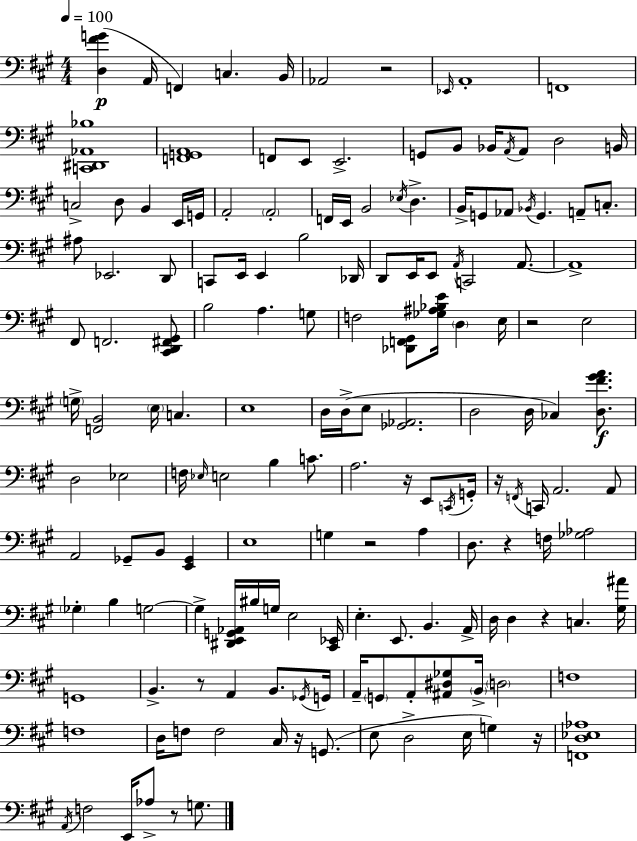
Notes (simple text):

[D3,F#4,G4]/q A2/s F2/q C3/q. B2/s Ab2/h R/h {Eb2/s} A2/w F2/w [C2,D#2,Ab2,Bb3]/w [F2,G2,A2]/w F2/e E2/e E2/h. G2/e B2/e Bb2/s {A2/s} A2/e D3/h B2/s C3/h D3/e B2/q E2/s G2/s A2/h A2/h F2/s E2/s B2/h {Eb3/s} D3/q. B2/s G2/e Ab2/e {Bb2/s} G2/q. A2/e C3/e. A#3/e Eb2/h. D2/e C2/e E2/s E2/q B3/h Db2/s D2/e E2/s E2/e {A2/s} C2/h A2/e. A2/w F#2/e F2/h. [C#2,D2,F#2,G#2]/e B3/h A3/q. G3/e F3/h [Db2,F2,G#2]/e [Gb3,A#3,Bb3,E4]/s D3/q E3/s R/h E3/h G3/s [F2,B2]/h E3/s C3/q. E3/w D3/s D3/s E3/e [Gb2,Ab2]/h. D3/h D3/s Cb3/q [D3,F#4,G#4,A4]/e. D3/h Eb3/h F3/s {Eb3/s} E3/h B3/q C4/e. A3/h. R/s E2/e {C2/s} G2/s R/s {F2/s} C2/s A2/h. A2/e A2/h Gb2/e B2/e [E2,Gb2]/q E3/w G3/q R/h A3/q D3/e. R/q F3/s [Gb3,Ab3]/h Gb3/q B3/q G3/h G3/q [D#2,E2,G2,Ab2]/s B#3/s G3/s E3/h [C#2,Eb2]/s E3/q. E2/e. B2/q. A2/s D3/s D3/q R/q C3/q. [G#3,A#4]/s G2/w B2/q. R/e A2/q B2/e. {Gb2/s} G2/s A2/s G2/e A2/e [A#2,D#3,Gb3]/e B2/s D3/h F3/w F3/w D3/s F3/e F3/h C#3/s R/s G2/e. E3/e D3/h E3/s G3/q R/s [F2,D3,Eb3,Ab3]/w {A2/s} F3/h E2/s Ab3/e R/e G3/e.